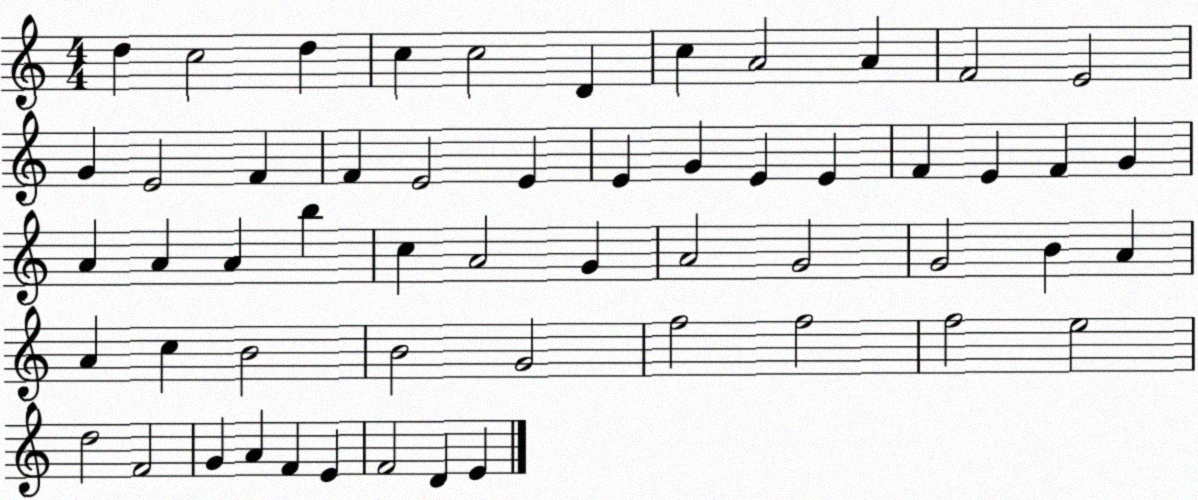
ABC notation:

X:1
T:
M:4/4
L:1/8
K:C
d2 c4 d2 | c2 c4 D2 | c2 A4 A2 | F4 E4 |
G2 E4 F2 | F2 E4 E2 | E2 G2 E2 E2 | F2 E2 F2 G2 |
A2 A2 A2 b2 | c2 A4 G2 | A4 G4 | G4 B2 A2 |
A2 c2 B4 | B4 G4 | f4 f4 | f4 e4 |
d4 F4 | G2 A2 F2 E2 | F4 D2 E2 |]